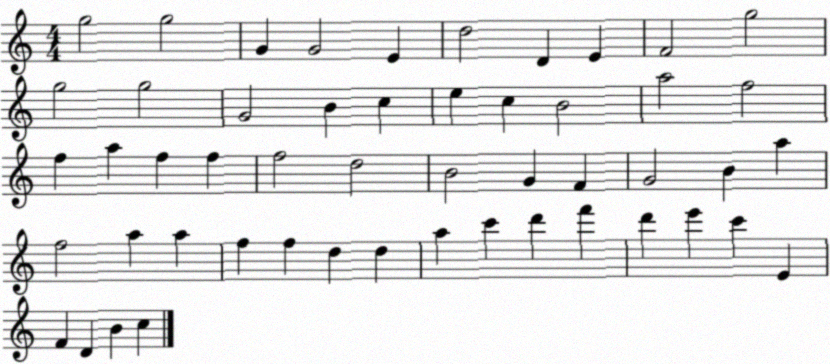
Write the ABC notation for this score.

X:1
T:
M:4/4
L:1/8
K:C
g4 g4 | G2 G4 E2 | d4 D2 E2 | F4 g4 |
g4 g4 | G4 B2 c2 | e2 c2 B4 | a4 f4 |
f2 a2 f2 f2 | f4 d4 | B4 G2 F2 | G4 B2 a2 |
f4 a2 a2 | f2 f2 d2 d2 | a2 c'2 d'2 f'2 | d'2 e'2 c'2 E2 |
F2 D2 B2 c2 |]